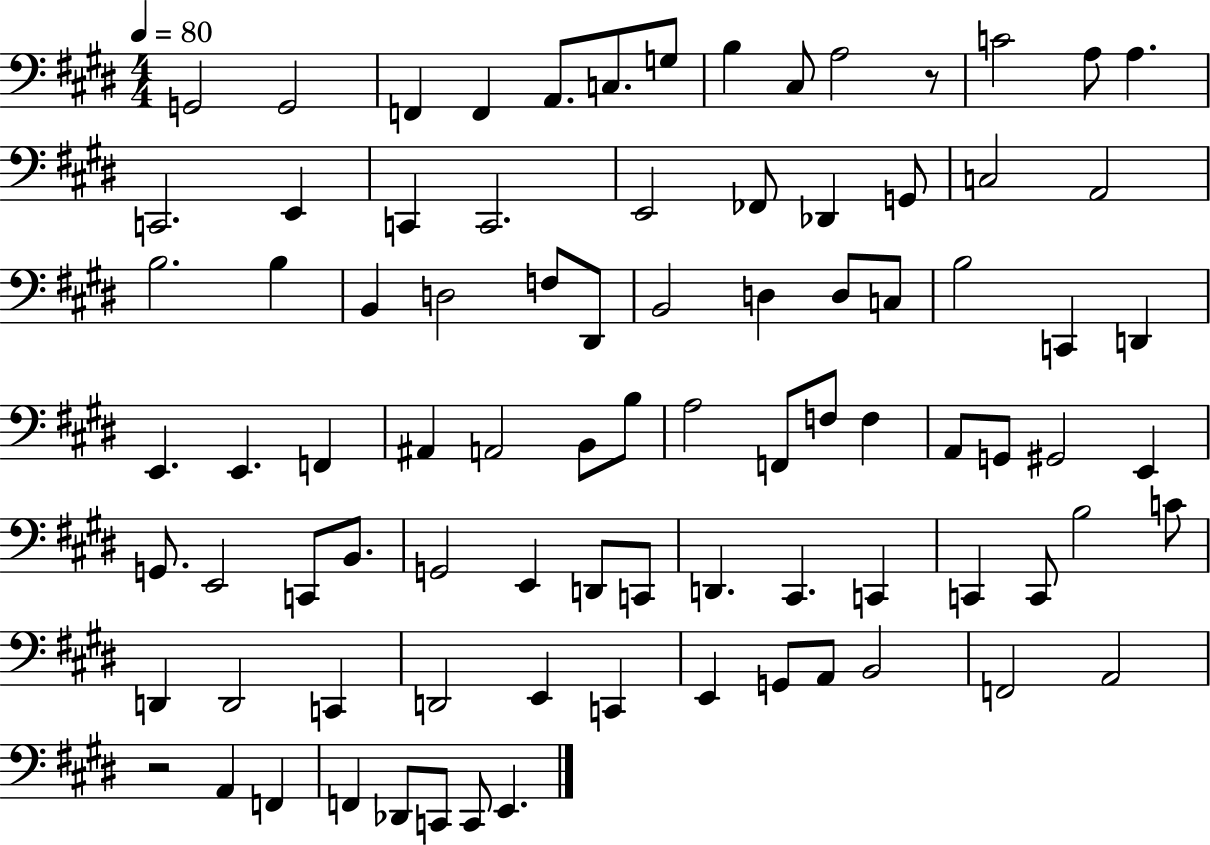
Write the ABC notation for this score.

X:1
T:
M:4/4
L:1/8
Q:1/4=80
K:E clef=bass
=G,,4 =G,,4 | =F,,2 =F,,2 A,,3/2 =C,3/2 =G, | B,2 C, A,4 z | =C4 A, A,3 |
=C,,6 E,,2 | =C,,2 =C,,6 | E,,4 _F,, _D,,2 =G,, | =C,4 A,,4 |
B,6 B,2 | B,,2 =D,4 =F, ^D,, | B,,4 =D,2 =D, =C, | B,4 =C,,2 =D,,2 |
E,,3 E,,3 =F,,2 | ^A,,2 =A,,4 B,, B, | A,4 =F,, =F, =F,2 | A,, =G,, ^G,,4 E,,2 |
=G,,3/2 E,,4 =C,, B,,3/2 | =G,,4 E,,2 =D,, =C,, | =D,,3 C,,3 =C,,2 | =C,,2 =C,, B,4 =C |
=D,,2 =D,,4 =C,,2 | =D,,4 E,,2 =C,,2 | E,,2 =G,, A,, B,,4 | =F,,4 A,,4 |
z4 A,,2 =F,,2 | =F,,2 _D,, =C,, =C,, E,,3 |]